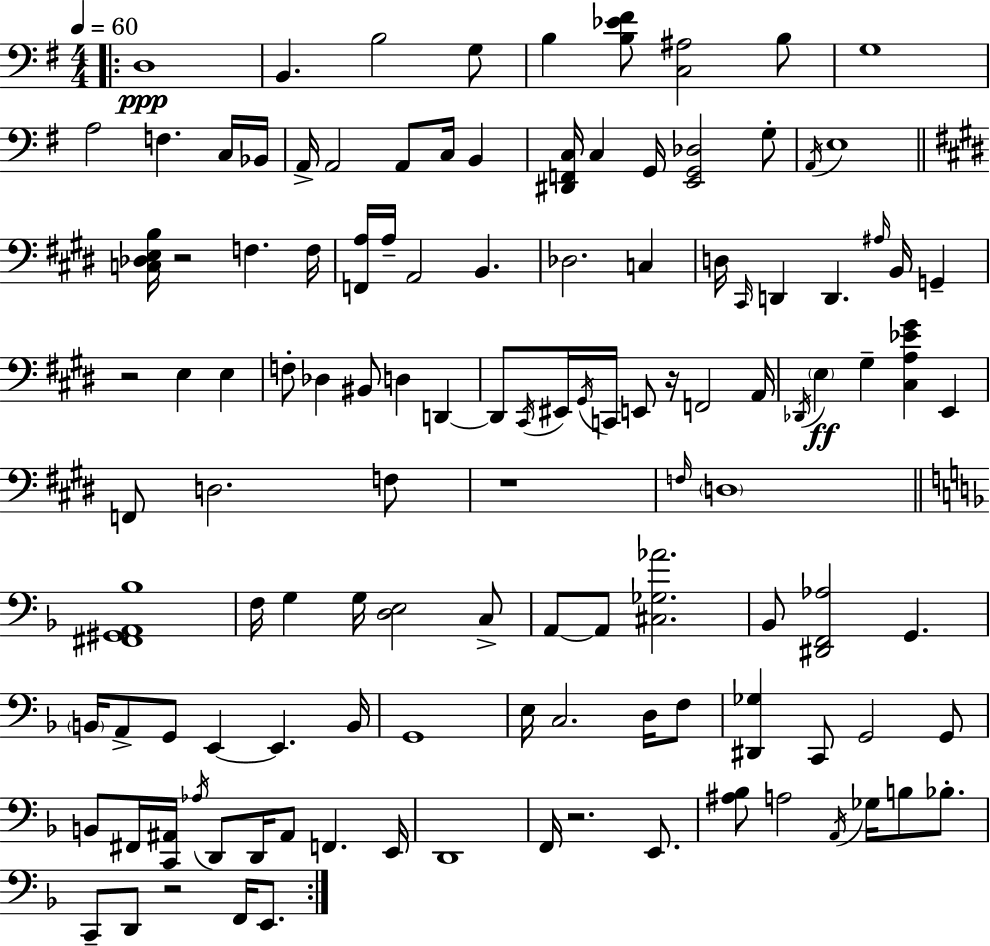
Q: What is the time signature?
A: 4/4